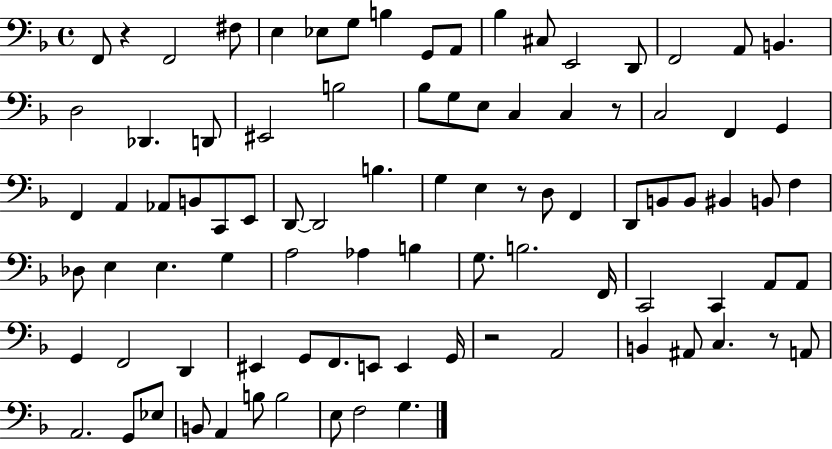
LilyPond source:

{
  \clef bass
  \time 4/4
  \defaultTimeSignature
  \key f \major
  f,8 r4 f,2 fis8 | e4 ees8 g8 b4 g,8 a,8 | bes4 cis8 e,2 d,8 | f,2 a,8 b,4. | \break d2 des,4. d,8 | eis,2 b2 | bes8 g8 e8 c4 c4 r8 | c2 f,4 g,4 | \break f,4 a,4 aes,8 b,8 c,8 e,8 | d,8~ d,2 b4. | g4 e4 r8 d8 f,4 | d,8 b,8 b,8 bis,4 b,8 f4 | \break des8 e4 e4. g4 | a2 aes4 b4 | g8. b2. f,16 | c,2 c,4 a,8 a,8 | \break g,4 f,2 d,4 | eis,4 g,8 f,8. e,8 e,4 g,16 | r2 a,2 | b,4 ais,8 c4. r8 a,8 | \break a,2. g,8 ees8 | b,8 a,4 b8 b2 | e8 f2 g4. | \bar "|."
}